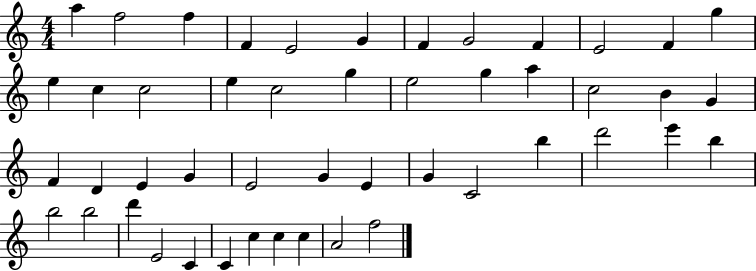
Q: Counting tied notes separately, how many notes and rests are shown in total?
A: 48